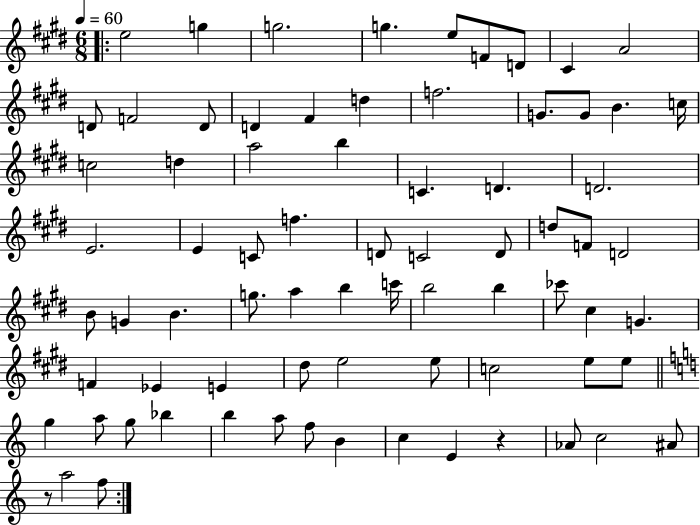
X:1
T:
M:6/8
L:1/8
Q:1/4=60
K:E
|: e4 =g2 | =g6 | =g3 e =F =D | C2 A4 |
=D =F4 =D | =D2 F2 =d2 | =f6 | =G3/2 =G B3 =c/2 |
=c4 =d2 | a4 b2 | =C3 =D3 | =D6 |
E6 | E2 =C =f3 | =D =C4 =D | =d =F =D4 |
B =G2 B3 | =g3/2 a2 b2 =c'/2 | b4 b2 | _c' ^c2 =G3 |
=F2 _E2 =E2 | d e4 e | =c4 e e ||
K:C
g2 a g _b2 | b2 a f B2 | c2 E2 z2 | _A c4 ^A |
z a4 f :|